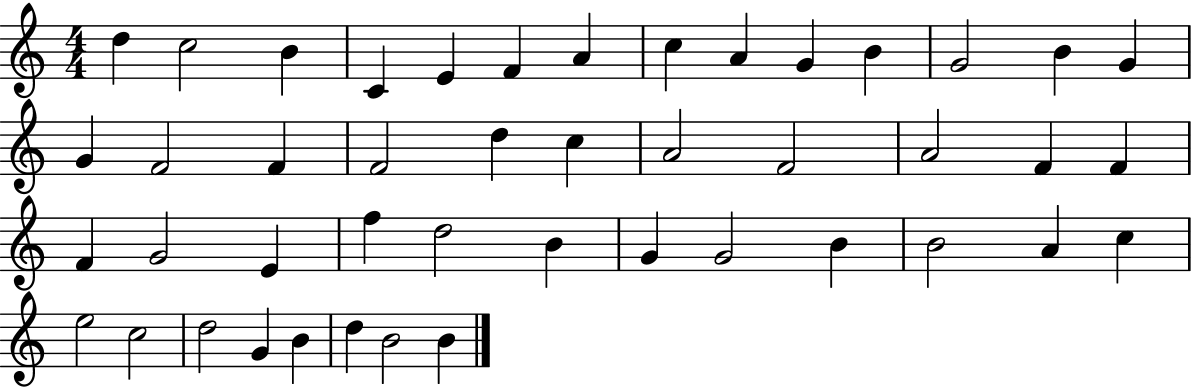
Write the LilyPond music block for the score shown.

{
  \clef treble
  \numericTimeSignature
  \time 4/4
  \key c \major
  d''4 c''2 b'4 | c'4 e'4 f'4 a'4 | c''4 a'4 g'4 b'4 | g'2 b'4 g'4 | \break g'4 f'2 f'4 | f'2 d''4 c''4 | a'2 f'2 | a'2 f'4 f'4 | \break f'4 g'2 e'4 | f''4 d''2 b'4 | g'4 g'2 b'4 | b'2 a'4 c''4 | \break e''2 c''2 | d''2 g'4 b'4 | d''4 b'2 b'4 | \bar "|."
}